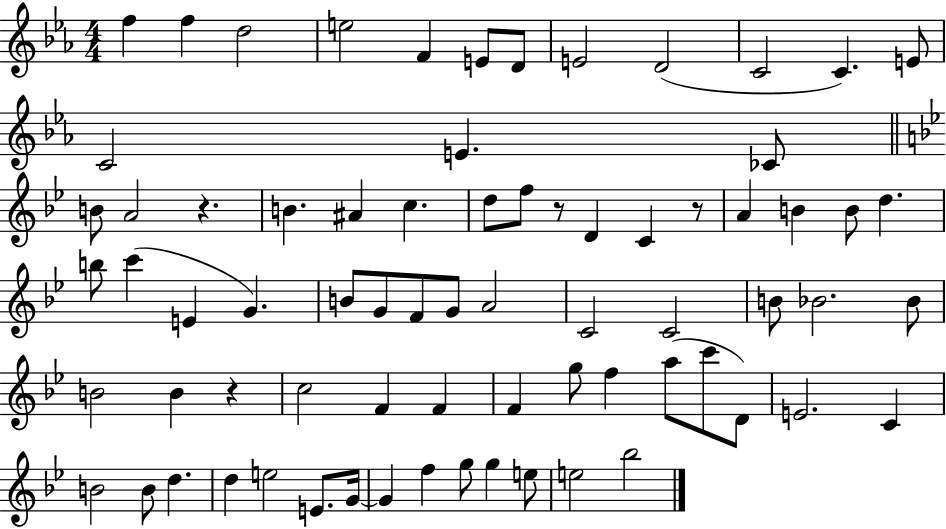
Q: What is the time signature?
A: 4/4